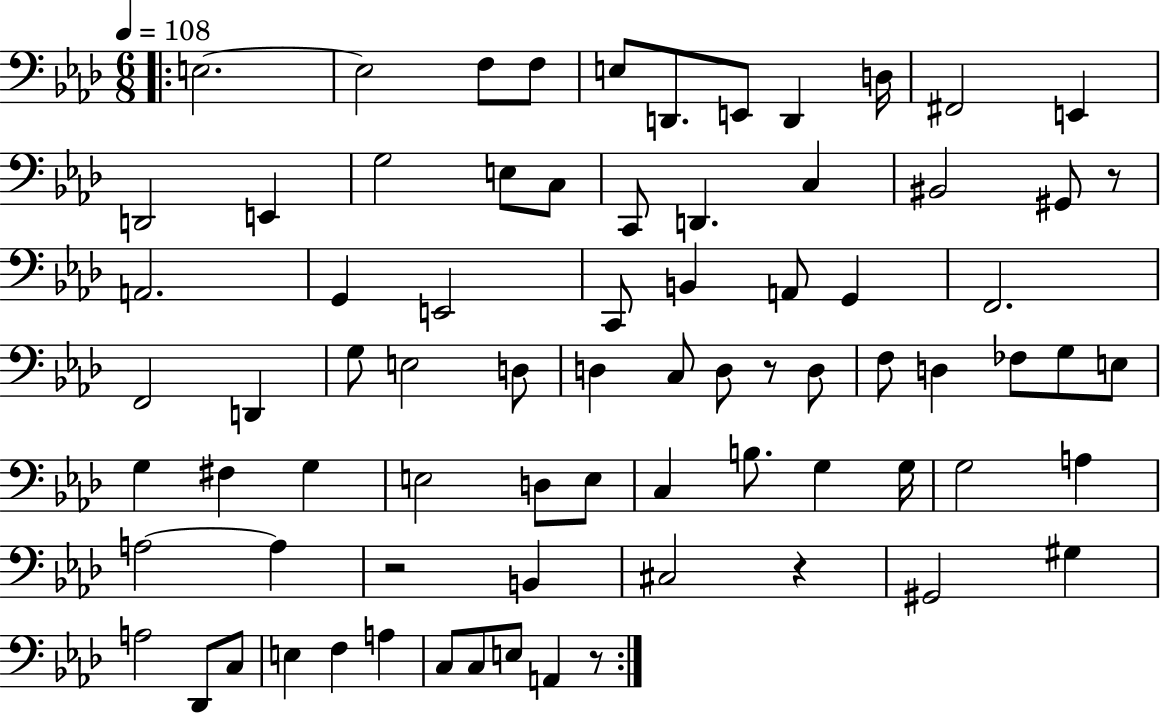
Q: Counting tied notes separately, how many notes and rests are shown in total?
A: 76